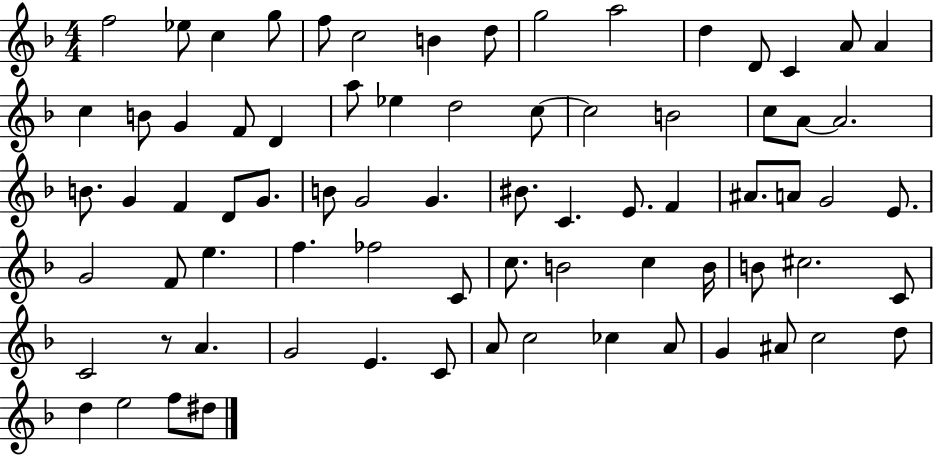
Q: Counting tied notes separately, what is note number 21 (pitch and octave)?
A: A5